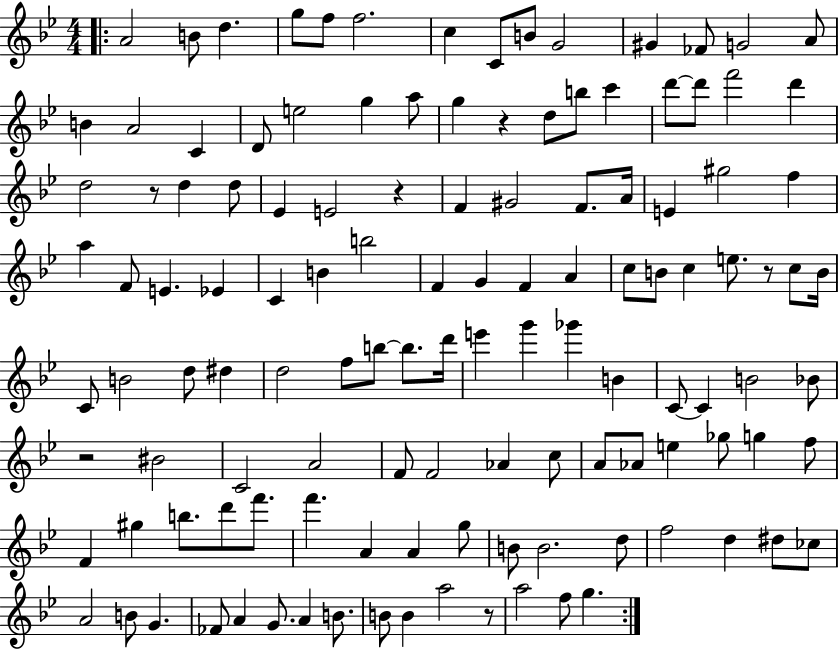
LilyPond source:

{
  \clef treble
  \numericTimeSignature
  \time 4/4
  \key bes \major
  \repeat volta 2 { \bar ".|:" a'2 b'8 d''4. | g''8 f''8 f''2. | c''4 c'8 b'8 g'2 | gis'4 fes'8 g'2 a'8 | \break b'4 a'2 c'4 | d'8 e''2 g''4 a''8 | g''4 r4 d''8 b''8 c'''4 | d'''8~ d'''8 f'''2 d'''4 | \break d''2 r8 d''4 d''8 | ees'4 e'2 r4 | f'4 gis'2 f'8. a'16 | e'4 gis''2 f''4 | \break a''4 f'8 e'4. ees'4 | c'4 b'4 b''2 | f'4 g'4 f'4 a'4 | c''8 b'8 c''4 e''8. r8 c''8 b'16 | \break c'8 b'2 d''8 dis''4 | d''2 f''8 b''8~ b''8. d'''16 | e'''4 g'''4 ges'''4 b'4 | c'8~ c'4 b'2 bes'8 | \break r2 bis'2 | c'2 a'2 | f'8 f'2 aes'4 c''8 | a'8 aes'8 e''4 ges''8 g''4 f''8 | \break f'4 gis''4 b''8. d'''8 f'''8. | f'''4. a'4 a'4 g''8 | b'8 b'2. d''8 | f''2 d''4 dis''8 ces''8 | \break a'2 b'8 g'4. | fes'8 a'4 g'8. a'4 b'8. | b'8 b'4 a''2 r8 | a''2 f''8 g''4. | \break }
}